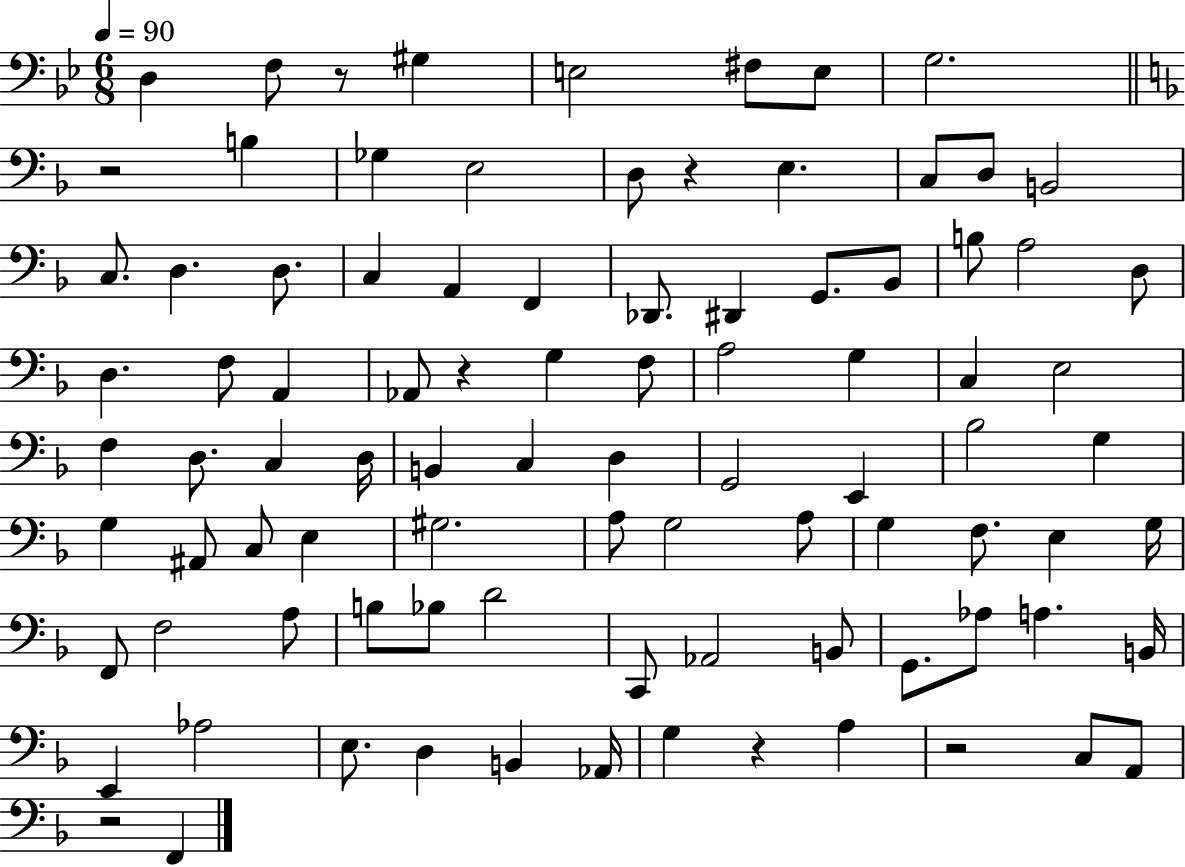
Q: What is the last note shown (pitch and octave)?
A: F2